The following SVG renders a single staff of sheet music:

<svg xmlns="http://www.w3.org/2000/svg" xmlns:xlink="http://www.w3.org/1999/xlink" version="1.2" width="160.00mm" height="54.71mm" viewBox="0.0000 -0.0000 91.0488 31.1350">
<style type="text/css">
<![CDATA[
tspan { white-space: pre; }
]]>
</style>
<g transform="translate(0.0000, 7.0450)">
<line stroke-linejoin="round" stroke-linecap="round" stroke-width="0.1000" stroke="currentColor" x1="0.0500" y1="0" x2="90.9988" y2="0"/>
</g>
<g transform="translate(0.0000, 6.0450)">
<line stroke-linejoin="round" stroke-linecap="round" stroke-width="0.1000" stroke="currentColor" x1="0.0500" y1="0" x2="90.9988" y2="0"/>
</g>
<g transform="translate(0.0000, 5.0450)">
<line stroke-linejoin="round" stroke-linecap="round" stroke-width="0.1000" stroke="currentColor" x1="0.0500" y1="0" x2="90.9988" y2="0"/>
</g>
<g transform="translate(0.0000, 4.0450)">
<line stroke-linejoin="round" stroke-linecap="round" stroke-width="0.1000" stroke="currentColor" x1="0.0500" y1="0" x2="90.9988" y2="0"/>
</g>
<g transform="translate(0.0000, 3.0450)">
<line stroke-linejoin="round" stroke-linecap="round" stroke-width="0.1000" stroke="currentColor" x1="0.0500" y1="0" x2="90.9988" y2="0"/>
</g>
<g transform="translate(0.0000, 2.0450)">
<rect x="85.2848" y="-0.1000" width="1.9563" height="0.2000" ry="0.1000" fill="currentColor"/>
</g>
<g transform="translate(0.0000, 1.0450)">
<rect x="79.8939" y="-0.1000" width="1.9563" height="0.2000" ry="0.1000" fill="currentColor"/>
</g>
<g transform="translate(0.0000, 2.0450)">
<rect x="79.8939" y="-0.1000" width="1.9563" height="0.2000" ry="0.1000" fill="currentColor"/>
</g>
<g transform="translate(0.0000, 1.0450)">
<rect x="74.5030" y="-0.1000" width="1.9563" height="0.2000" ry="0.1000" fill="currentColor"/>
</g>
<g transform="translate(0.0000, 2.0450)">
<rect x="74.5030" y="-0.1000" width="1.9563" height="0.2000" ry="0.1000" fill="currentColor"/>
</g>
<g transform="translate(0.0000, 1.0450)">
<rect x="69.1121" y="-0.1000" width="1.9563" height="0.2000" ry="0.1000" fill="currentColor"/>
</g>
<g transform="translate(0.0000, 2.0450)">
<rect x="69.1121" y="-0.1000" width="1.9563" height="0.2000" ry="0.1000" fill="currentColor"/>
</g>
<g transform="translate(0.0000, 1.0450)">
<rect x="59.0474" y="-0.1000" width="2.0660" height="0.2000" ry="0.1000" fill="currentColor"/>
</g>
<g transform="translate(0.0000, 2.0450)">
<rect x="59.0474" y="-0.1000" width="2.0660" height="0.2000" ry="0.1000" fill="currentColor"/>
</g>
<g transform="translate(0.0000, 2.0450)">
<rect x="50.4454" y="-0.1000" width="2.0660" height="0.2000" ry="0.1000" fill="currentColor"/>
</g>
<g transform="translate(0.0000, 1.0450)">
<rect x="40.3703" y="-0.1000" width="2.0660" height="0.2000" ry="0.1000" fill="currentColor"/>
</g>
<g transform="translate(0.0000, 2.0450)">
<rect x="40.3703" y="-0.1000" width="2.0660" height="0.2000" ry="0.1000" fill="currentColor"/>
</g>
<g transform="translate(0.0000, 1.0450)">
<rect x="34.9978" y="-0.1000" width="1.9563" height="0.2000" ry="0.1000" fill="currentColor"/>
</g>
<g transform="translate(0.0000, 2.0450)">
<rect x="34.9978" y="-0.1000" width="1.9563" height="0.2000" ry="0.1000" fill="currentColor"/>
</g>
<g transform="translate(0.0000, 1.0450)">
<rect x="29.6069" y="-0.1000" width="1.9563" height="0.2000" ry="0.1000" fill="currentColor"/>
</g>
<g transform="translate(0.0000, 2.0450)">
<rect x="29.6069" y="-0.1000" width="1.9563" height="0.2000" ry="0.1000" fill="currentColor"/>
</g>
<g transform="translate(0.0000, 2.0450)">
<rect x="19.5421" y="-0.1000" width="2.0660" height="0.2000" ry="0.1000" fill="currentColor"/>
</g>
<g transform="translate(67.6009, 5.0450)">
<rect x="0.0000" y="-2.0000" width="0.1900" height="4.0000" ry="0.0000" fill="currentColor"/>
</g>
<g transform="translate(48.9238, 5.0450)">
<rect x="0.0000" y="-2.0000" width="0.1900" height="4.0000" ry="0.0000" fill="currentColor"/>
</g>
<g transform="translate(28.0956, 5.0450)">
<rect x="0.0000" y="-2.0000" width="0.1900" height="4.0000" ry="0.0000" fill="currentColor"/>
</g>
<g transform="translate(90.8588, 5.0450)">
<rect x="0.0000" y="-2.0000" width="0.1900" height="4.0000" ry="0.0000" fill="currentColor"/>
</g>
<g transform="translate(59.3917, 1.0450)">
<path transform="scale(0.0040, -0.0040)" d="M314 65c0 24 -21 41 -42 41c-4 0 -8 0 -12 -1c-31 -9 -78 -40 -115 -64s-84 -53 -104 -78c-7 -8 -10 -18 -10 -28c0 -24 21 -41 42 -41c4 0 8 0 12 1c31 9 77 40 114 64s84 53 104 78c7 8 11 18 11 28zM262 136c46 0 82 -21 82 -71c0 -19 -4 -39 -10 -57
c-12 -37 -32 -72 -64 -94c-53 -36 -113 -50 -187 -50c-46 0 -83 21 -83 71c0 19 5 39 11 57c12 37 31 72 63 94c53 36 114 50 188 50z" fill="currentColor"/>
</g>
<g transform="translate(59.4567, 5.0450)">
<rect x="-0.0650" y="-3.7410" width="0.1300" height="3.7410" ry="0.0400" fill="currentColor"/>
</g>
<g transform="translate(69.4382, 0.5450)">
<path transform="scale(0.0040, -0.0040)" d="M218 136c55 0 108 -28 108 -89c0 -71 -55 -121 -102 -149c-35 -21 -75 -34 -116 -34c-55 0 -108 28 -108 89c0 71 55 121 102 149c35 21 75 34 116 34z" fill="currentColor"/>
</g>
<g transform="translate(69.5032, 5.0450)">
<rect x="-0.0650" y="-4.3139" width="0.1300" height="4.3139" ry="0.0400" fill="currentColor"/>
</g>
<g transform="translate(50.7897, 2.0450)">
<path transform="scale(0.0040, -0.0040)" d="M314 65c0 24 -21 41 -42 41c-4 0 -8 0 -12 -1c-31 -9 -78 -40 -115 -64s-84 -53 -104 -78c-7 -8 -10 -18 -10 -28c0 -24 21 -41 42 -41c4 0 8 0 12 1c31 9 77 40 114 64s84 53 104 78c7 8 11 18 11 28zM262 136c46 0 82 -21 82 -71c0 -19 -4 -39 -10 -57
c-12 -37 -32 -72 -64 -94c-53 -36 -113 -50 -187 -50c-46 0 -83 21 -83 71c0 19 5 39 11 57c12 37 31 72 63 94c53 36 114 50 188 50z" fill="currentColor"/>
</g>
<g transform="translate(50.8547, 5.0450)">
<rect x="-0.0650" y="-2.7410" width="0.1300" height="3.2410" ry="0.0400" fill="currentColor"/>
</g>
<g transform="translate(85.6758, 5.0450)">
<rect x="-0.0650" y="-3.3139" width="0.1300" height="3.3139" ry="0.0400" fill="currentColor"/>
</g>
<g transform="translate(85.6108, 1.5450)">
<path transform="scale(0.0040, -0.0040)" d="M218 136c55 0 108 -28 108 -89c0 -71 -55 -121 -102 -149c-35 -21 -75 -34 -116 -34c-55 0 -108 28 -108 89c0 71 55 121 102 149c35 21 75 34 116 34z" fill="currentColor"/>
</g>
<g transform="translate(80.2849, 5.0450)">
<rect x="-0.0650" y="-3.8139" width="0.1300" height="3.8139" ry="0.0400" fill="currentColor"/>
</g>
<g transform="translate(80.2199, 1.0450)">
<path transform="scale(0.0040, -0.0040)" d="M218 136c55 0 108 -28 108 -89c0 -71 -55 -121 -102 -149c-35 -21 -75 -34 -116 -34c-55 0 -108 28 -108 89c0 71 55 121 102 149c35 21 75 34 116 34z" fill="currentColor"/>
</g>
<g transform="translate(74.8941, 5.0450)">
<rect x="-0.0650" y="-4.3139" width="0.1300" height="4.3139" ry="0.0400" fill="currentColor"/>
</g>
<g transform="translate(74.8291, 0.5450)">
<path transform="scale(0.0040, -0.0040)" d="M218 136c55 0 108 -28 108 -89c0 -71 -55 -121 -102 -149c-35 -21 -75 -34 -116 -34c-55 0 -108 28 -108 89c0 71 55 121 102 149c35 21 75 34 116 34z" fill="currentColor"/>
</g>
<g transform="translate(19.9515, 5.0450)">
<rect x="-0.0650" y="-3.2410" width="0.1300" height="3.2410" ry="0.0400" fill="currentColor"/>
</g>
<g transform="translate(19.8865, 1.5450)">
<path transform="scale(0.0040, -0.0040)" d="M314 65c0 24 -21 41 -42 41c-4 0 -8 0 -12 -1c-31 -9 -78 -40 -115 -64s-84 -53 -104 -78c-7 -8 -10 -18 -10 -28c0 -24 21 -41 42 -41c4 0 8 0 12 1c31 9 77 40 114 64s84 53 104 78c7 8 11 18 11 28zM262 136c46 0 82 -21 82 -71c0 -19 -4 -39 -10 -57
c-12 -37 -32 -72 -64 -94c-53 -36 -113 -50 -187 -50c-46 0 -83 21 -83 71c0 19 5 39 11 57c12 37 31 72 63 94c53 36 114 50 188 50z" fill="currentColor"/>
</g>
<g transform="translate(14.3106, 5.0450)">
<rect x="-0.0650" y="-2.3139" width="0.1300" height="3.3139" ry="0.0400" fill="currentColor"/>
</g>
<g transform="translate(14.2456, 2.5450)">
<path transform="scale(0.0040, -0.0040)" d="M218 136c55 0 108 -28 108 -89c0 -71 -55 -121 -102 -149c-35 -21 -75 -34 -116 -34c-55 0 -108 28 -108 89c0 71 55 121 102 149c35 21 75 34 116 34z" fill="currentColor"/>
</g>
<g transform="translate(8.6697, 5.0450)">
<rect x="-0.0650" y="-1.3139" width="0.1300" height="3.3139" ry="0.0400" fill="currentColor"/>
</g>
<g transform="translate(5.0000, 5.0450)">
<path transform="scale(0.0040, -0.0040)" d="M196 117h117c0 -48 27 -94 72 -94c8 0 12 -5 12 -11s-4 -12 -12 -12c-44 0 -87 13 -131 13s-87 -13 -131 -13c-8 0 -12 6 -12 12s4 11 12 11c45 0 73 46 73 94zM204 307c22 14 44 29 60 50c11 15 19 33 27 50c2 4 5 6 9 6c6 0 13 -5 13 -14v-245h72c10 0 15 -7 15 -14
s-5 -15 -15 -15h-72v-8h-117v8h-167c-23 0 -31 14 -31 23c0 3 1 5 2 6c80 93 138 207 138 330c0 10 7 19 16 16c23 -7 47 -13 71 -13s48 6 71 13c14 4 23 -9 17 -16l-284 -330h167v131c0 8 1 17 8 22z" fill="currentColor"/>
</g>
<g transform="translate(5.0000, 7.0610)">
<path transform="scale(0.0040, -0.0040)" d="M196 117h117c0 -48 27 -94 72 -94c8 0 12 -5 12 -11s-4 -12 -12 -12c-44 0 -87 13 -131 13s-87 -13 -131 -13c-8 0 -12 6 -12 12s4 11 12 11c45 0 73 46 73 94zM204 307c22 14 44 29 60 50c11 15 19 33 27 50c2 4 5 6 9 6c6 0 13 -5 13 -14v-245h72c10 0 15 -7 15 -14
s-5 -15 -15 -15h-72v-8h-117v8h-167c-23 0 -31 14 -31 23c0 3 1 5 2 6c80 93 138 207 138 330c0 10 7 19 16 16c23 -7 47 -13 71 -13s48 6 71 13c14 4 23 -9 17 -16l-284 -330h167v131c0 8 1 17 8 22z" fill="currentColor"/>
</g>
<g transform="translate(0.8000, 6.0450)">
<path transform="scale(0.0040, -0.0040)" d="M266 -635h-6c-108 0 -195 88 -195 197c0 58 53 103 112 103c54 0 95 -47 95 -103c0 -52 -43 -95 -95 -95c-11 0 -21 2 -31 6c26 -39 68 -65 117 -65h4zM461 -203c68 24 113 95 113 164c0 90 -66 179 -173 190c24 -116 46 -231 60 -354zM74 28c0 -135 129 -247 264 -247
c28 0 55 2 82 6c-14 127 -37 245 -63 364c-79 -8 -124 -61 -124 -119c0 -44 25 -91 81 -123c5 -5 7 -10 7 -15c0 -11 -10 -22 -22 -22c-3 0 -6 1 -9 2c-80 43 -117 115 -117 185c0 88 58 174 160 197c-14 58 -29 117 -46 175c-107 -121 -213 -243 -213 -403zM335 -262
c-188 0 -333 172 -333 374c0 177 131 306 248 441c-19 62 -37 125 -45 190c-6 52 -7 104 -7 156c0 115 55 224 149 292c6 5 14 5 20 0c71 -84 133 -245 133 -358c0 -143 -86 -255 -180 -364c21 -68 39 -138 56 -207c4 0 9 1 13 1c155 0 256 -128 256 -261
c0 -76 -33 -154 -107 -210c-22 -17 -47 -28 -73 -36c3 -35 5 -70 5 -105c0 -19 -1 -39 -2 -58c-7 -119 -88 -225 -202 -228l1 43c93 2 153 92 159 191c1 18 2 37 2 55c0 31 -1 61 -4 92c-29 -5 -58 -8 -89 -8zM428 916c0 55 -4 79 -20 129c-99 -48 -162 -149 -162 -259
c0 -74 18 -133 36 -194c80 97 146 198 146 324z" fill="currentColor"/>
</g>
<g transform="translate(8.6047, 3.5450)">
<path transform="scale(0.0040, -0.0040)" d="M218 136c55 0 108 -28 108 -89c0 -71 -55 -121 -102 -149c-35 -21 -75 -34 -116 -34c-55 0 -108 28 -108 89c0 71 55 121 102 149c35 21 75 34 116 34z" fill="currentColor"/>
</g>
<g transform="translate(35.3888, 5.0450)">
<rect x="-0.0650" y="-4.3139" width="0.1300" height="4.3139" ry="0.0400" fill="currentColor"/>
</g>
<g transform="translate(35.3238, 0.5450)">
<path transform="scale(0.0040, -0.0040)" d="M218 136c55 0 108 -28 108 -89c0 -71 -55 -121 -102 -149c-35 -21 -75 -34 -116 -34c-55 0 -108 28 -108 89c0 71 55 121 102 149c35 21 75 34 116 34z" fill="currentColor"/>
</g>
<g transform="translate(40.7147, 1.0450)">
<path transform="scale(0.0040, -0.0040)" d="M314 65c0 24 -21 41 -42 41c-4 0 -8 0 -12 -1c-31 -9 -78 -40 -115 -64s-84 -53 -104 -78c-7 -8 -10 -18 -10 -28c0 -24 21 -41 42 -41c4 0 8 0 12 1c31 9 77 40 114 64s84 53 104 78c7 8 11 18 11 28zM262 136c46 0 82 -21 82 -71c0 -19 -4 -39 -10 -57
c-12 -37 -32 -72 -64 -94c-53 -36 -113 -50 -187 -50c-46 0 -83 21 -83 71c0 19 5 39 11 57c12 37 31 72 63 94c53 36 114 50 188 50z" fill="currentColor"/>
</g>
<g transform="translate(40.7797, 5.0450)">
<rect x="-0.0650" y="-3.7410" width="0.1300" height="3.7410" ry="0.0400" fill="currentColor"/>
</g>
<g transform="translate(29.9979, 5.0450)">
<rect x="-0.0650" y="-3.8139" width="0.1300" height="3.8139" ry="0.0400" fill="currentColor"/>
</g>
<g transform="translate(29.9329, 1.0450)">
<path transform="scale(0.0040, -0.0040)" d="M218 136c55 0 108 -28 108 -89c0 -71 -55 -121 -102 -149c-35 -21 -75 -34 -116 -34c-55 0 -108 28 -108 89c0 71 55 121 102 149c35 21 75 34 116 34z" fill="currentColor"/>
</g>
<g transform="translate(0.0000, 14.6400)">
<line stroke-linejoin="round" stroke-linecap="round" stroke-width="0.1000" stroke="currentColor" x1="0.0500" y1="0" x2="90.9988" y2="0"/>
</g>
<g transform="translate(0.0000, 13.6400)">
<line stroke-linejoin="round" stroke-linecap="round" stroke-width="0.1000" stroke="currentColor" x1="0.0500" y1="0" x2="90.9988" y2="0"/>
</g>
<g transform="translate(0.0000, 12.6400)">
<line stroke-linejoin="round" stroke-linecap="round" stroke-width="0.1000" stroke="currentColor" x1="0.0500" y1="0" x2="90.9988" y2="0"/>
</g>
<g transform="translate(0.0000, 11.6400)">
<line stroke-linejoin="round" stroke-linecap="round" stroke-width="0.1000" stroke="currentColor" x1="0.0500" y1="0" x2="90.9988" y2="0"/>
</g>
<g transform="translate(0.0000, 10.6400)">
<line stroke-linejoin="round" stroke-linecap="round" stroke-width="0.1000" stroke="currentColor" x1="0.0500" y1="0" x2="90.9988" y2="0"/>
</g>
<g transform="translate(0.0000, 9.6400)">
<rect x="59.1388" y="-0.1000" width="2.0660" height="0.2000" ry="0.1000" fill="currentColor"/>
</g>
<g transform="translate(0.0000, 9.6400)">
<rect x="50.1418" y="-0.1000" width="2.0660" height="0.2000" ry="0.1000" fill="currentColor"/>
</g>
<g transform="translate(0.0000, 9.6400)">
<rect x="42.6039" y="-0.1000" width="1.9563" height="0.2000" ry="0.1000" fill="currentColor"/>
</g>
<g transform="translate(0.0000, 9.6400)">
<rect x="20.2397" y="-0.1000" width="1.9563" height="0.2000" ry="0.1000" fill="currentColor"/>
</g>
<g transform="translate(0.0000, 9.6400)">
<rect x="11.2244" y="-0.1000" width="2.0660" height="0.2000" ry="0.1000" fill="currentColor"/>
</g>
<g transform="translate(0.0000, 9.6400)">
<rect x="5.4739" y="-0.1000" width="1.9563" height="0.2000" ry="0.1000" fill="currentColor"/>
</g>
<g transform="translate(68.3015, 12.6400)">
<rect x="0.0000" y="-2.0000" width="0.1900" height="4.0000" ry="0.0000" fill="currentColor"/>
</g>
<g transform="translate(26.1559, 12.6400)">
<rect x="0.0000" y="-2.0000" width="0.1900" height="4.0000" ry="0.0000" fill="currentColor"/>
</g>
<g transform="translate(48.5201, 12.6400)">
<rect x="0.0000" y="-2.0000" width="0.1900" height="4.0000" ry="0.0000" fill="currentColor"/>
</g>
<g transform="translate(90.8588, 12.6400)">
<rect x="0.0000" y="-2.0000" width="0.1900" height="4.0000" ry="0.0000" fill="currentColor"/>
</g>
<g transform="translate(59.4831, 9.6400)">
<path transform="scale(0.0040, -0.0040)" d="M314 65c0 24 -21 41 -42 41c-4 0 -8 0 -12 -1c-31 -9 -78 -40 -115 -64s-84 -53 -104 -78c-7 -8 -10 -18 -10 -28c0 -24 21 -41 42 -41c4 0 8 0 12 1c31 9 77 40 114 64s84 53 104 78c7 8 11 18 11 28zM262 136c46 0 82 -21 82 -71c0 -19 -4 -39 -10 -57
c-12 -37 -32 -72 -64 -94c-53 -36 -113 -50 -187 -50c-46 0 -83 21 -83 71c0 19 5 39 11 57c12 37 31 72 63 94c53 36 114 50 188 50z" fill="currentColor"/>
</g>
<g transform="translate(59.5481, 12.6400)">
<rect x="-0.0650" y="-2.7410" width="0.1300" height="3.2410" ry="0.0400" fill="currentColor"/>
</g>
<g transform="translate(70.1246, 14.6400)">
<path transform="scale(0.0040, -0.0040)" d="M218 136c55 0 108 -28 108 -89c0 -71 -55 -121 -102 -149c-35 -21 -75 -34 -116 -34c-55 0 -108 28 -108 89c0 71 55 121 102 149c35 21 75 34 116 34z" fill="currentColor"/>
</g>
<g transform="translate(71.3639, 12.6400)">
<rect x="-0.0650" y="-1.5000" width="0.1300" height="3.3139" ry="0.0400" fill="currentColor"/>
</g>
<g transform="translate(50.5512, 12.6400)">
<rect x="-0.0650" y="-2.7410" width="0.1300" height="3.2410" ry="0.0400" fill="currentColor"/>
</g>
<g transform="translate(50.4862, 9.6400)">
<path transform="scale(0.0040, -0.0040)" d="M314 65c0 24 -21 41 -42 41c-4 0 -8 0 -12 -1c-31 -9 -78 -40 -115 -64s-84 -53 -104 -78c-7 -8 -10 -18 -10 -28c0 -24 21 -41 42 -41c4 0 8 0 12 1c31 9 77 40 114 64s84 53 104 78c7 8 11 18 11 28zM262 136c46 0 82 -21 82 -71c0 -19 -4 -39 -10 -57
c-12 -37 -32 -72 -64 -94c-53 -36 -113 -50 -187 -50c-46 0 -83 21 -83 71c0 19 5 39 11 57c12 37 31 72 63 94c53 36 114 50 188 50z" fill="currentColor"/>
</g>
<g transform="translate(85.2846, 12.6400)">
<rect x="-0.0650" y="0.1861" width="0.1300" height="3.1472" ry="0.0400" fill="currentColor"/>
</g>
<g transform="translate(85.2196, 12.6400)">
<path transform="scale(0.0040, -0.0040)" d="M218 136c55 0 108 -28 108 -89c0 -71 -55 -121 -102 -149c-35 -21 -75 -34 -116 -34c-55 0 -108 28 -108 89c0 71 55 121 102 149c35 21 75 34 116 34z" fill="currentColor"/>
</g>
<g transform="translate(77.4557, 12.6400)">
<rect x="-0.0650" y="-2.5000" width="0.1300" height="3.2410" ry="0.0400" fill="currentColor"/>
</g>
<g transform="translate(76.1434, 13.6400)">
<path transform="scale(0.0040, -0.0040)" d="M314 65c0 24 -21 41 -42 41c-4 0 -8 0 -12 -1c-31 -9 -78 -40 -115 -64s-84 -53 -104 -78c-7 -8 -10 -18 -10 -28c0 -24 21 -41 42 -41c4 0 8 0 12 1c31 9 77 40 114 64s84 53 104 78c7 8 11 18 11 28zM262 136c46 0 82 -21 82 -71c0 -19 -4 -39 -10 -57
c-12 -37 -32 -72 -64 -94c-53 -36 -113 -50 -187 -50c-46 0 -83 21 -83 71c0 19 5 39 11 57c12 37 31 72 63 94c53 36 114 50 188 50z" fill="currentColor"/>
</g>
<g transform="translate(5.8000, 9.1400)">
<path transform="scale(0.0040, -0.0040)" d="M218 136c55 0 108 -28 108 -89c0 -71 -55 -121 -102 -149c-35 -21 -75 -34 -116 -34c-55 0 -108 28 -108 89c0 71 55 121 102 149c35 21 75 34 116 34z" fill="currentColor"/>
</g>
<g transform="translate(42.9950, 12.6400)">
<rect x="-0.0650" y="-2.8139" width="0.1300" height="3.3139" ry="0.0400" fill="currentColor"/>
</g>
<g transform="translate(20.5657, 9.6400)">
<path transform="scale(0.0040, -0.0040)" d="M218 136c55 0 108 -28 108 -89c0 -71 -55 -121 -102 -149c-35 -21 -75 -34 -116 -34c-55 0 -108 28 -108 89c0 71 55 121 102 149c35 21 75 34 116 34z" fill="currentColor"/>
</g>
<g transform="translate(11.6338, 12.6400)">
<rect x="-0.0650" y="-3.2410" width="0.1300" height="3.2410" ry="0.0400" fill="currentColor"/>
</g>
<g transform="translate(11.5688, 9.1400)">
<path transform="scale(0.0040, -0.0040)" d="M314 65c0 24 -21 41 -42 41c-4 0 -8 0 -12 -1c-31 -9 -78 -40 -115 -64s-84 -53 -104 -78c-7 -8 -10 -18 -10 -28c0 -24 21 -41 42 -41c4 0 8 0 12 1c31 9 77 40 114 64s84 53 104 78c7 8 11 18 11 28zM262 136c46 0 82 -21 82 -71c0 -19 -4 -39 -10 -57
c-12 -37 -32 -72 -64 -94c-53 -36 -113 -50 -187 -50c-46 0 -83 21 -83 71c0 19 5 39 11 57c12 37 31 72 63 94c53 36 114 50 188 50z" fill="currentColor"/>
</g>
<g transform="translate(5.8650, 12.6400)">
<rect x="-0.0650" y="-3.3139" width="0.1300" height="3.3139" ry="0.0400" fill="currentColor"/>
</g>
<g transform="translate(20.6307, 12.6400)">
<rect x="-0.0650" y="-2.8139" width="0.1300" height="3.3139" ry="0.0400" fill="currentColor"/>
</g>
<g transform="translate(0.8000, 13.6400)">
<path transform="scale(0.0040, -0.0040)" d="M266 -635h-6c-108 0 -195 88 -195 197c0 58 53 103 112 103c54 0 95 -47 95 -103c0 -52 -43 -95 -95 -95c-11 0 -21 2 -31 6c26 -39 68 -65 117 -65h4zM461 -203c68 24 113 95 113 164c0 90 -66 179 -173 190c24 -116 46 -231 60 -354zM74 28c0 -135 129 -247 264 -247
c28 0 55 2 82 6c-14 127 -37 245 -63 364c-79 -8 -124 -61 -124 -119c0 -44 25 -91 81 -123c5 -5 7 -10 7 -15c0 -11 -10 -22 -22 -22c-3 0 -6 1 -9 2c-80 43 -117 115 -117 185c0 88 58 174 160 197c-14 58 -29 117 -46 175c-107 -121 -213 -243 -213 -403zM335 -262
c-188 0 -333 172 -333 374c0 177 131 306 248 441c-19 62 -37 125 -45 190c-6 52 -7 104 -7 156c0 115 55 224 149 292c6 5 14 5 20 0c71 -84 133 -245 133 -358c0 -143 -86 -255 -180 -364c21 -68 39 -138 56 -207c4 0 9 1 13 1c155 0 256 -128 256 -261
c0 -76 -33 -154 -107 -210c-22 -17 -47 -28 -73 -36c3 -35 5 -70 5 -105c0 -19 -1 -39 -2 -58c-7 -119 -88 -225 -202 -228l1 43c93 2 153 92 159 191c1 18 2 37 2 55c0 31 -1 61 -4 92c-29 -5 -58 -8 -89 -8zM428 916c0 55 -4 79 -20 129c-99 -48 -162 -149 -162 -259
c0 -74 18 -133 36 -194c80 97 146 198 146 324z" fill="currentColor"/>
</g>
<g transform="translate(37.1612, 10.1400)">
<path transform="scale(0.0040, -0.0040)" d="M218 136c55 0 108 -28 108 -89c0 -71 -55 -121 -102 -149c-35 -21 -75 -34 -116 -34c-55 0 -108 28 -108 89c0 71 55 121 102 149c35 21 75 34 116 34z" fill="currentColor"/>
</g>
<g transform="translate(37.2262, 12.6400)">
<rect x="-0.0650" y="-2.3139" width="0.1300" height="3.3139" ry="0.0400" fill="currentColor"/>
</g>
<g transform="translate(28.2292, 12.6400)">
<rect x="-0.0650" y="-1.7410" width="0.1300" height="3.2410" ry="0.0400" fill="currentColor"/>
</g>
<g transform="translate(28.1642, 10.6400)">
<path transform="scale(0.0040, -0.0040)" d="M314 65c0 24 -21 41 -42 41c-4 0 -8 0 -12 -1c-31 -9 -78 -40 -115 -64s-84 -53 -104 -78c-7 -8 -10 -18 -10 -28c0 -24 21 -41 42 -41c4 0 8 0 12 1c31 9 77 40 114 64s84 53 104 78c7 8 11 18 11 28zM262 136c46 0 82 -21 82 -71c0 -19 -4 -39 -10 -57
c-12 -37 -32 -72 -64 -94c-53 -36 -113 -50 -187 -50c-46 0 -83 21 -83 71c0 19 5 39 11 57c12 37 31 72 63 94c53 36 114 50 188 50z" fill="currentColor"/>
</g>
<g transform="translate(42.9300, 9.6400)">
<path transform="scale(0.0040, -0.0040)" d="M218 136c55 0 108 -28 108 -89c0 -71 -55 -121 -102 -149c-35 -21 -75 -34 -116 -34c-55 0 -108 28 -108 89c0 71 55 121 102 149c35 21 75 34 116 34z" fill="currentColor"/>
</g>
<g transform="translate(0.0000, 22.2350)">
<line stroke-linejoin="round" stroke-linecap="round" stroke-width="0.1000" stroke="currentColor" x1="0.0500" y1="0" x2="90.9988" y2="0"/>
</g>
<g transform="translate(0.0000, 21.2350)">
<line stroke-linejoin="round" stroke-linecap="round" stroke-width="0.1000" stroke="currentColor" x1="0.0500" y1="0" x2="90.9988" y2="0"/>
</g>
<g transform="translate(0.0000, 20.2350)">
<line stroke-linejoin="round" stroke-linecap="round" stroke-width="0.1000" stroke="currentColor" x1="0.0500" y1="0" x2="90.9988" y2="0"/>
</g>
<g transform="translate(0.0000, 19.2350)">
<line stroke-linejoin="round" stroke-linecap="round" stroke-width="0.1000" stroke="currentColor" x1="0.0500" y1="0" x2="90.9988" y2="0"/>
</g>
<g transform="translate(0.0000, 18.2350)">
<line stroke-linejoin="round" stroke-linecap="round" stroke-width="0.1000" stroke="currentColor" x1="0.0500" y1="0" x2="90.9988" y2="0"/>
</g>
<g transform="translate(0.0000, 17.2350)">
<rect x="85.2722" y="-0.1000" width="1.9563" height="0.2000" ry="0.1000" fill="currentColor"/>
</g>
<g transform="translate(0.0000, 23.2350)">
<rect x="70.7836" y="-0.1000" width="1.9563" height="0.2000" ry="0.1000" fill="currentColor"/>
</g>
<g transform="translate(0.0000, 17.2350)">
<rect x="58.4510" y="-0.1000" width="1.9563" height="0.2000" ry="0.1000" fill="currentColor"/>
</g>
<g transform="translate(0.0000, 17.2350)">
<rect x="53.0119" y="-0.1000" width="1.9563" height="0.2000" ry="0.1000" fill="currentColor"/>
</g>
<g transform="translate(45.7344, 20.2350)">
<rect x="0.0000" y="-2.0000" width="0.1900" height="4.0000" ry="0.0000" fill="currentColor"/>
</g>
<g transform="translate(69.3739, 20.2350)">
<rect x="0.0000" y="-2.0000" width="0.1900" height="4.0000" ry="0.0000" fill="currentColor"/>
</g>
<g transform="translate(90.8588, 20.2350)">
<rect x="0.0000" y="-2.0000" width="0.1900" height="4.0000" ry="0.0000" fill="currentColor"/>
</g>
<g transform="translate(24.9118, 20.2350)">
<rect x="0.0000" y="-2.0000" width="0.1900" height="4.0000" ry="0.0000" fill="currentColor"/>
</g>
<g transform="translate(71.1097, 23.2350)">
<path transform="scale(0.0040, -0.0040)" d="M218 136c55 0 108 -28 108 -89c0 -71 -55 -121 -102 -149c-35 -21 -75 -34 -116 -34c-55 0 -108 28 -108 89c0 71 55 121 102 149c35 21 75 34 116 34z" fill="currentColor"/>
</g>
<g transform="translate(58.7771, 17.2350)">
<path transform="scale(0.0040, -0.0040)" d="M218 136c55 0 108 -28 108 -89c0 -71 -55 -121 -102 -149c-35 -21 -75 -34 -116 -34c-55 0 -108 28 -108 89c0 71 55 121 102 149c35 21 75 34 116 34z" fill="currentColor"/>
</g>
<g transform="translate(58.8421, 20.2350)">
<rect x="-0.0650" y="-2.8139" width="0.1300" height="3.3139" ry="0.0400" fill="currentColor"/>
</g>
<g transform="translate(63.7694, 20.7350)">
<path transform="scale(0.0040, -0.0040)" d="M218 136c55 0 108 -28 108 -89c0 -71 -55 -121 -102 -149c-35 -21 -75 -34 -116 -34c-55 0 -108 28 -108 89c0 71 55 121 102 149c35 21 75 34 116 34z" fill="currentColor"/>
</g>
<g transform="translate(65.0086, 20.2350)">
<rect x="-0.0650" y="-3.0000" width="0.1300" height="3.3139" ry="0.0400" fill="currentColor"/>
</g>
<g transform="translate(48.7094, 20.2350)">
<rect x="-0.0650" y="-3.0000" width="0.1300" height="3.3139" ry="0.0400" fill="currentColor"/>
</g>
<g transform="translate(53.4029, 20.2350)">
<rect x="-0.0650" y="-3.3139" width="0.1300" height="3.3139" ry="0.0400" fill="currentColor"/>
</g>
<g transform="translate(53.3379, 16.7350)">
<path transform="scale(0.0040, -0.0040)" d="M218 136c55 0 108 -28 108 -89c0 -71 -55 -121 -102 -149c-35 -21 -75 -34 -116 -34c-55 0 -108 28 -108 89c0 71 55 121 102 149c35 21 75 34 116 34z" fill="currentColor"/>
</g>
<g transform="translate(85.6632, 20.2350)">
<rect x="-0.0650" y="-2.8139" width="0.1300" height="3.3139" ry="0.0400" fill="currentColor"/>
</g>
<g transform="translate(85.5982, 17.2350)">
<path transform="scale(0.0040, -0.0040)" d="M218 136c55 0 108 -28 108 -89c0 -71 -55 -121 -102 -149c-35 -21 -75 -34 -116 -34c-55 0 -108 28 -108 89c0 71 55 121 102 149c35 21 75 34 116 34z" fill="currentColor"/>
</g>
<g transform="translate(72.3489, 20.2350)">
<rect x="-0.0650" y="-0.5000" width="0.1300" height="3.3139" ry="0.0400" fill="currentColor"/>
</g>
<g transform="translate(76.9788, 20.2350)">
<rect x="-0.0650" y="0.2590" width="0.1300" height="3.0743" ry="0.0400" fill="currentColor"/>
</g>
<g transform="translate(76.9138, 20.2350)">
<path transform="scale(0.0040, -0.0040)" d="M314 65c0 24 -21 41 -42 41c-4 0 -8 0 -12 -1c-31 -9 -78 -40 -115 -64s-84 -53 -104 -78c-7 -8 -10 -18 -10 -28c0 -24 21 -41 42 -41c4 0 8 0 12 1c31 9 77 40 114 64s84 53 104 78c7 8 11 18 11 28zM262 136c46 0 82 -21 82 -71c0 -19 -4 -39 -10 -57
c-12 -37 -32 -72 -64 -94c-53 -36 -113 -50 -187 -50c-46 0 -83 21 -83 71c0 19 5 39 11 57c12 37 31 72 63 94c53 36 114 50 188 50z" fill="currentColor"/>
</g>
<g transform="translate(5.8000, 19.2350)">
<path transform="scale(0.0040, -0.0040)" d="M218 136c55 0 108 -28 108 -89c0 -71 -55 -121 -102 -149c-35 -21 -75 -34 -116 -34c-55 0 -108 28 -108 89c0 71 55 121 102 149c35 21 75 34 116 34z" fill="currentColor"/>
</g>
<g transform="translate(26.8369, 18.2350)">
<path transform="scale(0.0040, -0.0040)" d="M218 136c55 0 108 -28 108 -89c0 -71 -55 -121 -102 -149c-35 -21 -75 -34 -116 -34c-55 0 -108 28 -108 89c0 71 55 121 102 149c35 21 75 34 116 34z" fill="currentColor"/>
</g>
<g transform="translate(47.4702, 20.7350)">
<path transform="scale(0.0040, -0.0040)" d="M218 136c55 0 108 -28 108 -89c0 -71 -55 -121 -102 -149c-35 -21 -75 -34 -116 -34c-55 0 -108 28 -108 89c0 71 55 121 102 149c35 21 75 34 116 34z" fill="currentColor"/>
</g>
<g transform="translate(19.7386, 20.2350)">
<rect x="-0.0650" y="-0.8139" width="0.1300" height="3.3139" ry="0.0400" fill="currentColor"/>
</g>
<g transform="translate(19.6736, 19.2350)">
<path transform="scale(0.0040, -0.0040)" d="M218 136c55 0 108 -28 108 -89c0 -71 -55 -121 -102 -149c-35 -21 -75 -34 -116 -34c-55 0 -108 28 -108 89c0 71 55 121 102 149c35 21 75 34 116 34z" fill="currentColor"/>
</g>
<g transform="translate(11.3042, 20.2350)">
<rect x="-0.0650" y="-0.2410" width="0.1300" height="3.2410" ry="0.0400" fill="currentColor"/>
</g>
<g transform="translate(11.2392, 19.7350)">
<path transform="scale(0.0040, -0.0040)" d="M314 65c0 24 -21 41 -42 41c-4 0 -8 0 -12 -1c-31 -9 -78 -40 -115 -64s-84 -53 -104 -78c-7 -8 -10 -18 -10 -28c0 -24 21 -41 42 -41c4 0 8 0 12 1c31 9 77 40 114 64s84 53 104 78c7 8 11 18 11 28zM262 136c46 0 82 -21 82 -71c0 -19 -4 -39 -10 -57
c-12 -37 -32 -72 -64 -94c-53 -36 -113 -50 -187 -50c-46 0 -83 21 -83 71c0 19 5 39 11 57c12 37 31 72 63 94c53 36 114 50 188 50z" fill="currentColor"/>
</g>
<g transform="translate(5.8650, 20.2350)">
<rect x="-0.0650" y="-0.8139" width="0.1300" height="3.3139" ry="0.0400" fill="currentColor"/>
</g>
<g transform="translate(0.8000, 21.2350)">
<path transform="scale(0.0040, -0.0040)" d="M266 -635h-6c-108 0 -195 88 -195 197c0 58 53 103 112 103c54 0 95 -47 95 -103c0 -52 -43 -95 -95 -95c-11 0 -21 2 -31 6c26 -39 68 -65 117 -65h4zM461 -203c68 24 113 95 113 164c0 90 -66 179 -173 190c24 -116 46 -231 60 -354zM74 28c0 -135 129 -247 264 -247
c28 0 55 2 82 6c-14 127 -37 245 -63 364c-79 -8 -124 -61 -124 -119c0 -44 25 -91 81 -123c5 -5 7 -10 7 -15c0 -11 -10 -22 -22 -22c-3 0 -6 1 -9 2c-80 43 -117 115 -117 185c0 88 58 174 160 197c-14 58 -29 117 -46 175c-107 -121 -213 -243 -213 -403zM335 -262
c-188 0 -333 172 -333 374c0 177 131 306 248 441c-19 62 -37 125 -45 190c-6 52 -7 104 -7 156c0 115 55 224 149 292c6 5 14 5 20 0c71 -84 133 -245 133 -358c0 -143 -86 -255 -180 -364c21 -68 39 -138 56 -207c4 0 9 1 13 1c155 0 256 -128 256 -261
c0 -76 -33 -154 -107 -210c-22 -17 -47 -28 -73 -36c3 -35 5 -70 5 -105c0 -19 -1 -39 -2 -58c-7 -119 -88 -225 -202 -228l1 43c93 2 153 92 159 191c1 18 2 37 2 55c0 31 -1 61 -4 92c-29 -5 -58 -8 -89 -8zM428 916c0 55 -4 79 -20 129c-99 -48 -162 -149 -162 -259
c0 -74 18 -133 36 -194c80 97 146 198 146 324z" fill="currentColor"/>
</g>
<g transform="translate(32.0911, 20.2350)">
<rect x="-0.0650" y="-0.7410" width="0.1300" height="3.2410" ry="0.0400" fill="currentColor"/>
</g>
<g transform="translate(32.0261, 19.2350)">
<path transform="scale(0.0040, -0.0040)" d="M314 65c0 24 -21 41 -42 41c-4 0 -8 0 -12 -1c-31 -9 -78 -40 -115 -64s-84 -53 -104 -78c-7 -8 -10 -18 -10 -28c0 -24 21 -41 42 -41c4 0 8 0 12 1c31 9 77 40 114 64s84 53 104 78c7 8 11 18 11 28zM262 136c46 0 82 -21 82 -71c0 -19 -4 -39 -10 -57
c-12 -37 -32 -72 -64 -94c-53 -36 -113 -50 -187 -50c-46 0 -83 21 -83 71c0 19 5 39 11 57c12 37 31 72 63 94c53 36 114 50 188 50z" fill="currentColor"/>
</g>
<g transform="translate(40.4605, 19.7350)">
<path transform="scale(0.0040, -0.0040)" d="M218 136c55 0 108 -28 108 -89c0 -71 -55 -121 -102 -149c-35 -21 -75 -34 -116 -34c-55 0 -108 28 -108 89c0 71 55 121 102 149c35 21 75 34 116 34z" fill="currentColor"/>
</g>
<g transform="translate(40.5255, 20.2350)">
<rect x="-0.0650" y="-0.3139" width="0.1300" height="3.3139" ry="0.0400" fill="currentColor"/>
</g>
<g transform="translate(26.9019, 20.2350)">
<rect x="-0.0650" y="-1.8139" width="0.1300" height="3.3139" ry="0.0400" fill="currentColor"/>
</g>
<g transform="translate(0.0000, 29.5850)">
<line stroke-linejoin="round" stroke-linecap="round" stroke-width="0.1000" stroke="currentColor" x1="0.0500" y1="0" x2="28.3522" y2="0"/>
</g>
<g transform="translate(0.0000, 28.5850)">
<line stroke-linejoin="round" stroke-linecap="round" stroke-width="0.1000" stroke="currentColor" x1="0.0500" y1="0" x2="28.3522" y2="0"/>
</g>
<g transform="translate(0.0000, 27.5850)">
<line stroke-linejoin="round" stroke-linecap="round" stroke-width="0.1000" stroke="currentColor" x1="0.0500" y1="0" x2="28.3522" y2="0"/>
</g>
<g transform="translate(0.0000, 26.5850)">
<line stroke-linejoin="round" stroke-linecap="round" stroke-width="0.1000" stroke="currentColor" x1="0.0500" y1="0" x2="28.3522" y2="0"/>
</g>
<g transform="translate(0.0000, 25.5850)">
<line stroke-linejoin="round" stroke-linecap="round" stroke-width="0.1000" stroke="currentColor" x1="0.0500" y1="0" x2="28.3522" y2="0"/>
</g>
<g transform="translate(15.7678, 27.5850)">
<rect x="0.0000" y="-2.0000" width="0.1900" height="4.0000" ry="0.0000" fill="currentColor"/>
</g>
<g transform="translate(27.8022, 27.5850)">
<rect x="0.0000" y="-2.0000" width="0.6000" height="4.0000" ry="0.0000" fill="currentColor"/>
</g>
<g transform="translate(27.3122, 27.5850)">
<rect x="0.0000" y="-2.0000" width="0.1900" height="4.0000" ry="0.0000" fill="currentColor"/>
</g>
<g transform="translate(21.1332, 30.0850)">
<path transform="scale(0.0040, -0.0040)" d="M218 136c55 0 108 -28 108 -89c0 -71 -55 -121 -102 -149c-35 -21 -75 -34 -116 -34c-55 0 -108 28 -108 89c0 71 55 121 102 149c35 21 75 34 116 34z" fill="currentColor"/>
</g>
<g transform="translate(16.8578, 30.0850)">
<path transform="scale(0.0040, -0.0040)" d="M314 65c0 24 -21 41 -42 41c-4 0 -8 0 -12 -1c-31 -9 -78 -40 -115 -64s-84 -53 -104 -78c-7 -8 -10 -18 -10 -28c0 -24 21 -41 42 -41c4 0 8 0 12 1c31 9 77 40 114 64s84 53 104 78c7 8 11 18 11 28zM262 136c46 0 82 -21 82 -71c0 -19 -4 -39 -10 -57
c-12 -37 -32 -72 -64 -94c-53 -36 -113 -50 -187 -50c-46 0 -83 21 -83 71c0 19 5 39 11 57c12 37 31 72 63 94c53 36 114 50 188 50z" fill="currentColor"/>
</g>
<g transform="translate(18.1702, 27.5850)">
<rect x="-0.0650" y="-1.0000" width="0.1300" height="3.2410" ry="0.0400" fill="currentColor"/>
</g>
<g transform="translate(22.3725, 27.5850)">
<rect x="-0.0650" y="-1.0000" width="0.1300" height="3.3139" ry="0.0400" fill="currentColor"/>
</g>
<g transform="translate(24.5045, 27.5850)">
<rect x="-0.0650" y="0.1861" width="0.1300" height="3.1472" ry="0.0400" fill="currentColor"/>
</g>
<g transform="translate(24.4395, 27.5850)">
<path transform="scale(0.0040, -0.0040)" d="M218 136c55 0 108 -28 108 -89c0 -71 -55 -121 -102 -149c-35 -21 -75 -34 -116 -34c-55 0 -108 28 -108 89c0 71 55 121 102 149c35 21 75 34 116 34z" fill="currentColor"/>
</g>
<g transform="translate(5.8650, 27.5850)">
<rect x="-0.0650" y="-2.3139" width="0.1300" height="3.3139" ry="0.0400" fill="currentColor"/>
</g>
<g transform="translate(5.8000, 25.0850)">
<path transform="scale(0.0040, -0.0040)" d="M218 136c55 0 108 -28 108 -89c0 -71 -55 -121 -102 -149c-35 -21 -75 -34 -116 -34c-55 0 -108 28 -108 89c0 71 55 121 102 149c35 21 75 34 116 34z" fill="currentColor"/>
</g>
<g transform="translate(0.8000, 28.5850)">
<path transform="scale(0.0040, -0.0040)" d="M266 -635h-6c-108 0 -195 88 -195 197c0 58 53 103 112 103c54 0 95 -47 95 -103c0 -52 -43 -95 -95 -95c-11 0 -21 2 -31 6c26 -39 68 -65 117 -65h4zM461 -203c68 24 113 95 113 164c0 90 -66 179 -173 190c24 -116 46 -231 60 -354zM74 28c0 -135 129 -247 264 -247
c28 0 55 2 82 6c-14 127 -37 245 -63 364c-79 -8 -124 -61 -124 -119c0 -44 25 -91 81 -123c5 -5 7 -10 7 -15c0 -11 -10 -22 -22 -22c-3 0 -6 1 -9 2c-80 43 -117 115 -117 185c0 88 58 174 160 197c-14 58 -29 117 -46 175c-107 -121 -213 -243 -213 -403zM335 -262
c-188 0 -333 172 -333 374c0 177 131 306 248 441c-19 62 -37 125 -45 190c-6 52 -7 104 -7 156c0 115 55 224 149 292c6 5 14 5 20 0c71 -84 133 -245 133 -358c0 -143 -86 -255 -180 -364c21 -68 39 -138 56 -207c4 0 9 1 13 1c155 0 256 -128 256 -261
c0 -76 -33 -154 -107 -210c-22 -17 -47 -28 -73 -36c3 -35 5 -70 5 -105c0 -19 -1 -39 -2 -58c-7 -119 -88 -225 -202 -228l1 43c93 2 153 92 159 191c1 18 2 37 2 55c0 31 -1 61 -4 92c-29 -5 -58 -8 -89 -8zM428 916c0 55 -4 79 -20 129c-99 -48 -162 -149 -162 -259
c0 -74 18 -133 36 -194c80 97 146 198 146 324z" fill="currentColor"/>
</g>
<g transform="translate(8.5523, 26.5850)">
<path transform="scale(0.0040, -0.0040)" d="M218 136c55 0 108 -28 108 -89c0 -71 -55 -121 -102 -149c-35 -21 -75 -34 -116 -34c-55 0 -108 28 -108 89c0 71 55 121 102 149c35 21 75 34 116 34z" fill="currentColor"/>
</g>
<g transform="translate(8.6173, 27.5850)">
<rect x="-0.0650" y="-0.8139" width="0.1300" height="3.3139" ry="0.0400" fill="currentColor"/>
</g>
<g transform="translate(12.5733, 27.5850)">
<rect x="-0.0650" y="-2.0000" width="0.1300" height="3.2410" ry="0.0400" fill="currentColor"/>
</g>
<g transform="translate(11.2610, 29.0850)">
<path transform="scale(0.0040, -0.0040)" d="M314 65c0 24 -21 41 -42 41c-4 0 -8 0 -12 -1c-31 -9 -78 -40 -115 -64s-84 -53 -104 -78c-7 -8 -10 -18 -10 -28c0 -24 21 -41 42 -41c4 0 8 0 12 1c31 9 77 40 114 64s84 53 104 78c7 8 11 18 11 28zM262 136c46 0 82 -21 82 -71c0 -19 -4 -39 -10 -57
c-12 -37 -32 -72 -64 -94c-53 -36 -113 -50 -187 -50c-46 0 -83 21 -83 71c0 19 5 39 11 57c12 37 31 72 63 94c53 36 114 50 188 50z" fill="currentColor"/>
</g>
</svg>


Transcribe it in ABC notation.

X:1
T:
M:4/4
L:1/8
K:C
e2 g2 b4 | c'2 d'2 c'4 | a4 c'4 | d'2 d'2 c'2 b2 |
b2 b4 a2 | f4 g2 a2 | a4 a4 | E2 G4 B2 |
d2 c4 d2 | f2 d4 c2 | A2 b2 a2 A2 | C2 B4 a2 |
g2 d2 F4 | D4 D2 B2 |]